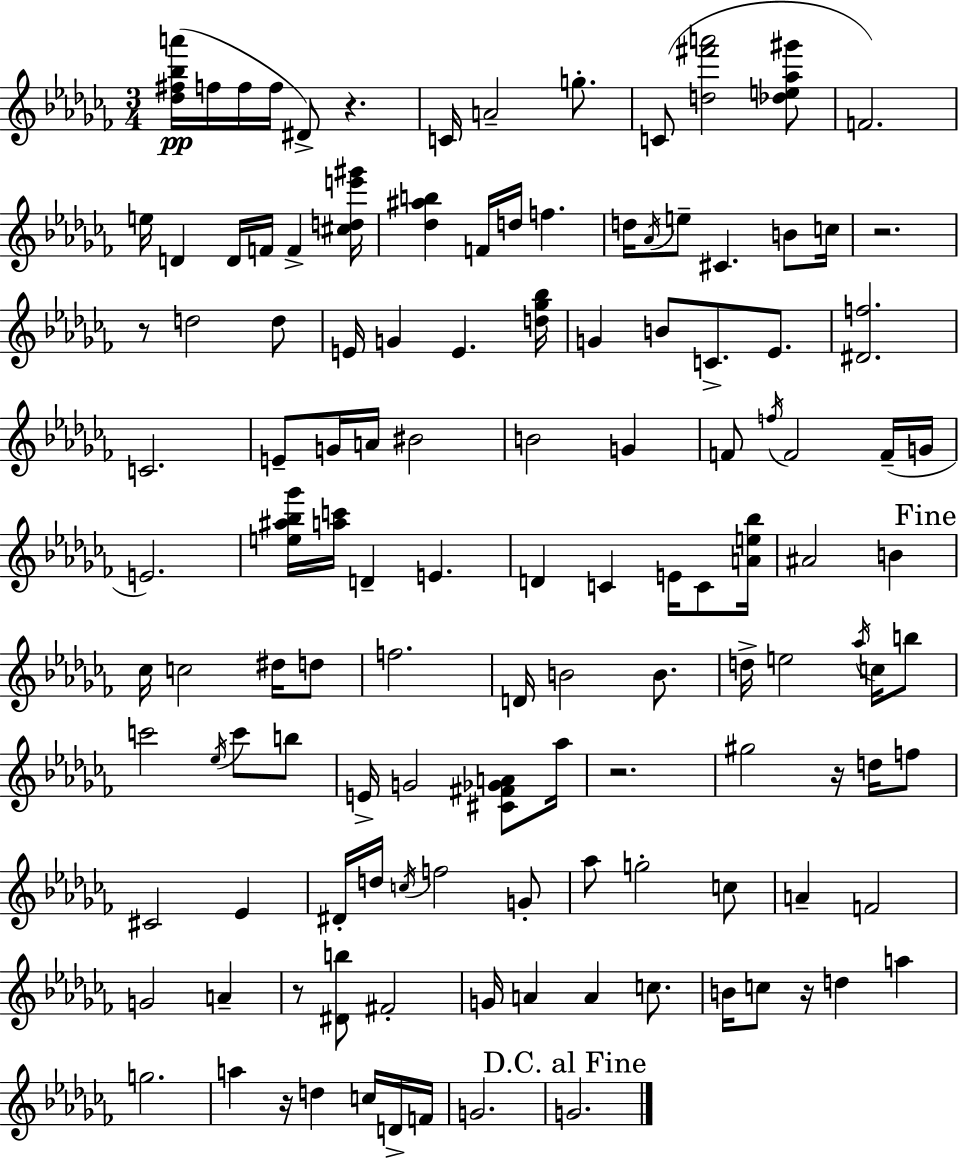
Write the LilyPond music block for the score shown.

{
  \clef treble
  \numericTimeSignature
  \time 3/4
  \key aes \minor
  <des'' fis'' bes'' a'''>16(\pp f''16 f''16 f''16 dis'8->) r4. | c'16 a'2-- g''8.-. | c'8( <d'' fis''' a'''>2 <des'' e'' aes'' gis'''>8 | f'2.) | \break e''16 d'4 d'16 f'16 f'4-> <cis'' d'' e''' gis'''>16 | <des'' ais'' b''>4 f'16 d''16 f''4. | d''16 \acciaccatura { aes'16 } e''8-- cis'4. b'8 c''16 | r2. | \break r8 d''2 d''8 | e'16 g'4 e'4. <d'' ges'' bes''>16 | g'4 b'8 c'8.-> ees'8. | <dis' f''>2. | \break c'2. | e'8-- g'16 a'16 bis'2 | b'2 g'4 | f'8 \acciaccatura { f''16 } f'2 f'16--( g'16 | \break e'2.) | <e'' ais'' bes'' ges'''>16 <a'' c'''>16 d'4-- e'4. | d'4 c'4 e'16 c'8 <a' e'' bes''>16 | ais'2 b'4 | \break \once \override Score.RehearsalMark.break-visibility = #begin-of-line-invisible \once \override Score.RehearsalMark.self-alignment-X = #RIGHT \mark "Fine" ces''16 c''2 dis''16 d''8 | f''2. | d'16 b'2 b'8. | d''16-> e''2 \acciaccatura { aes''16 } c''16 b''8 | \break c'''2 \acciaccatura { ees''16 } c'''8 b''8 | e'16-> g'2 <cis' fis' ges' a'>8 aes''16 | r2. | gis''2 r16 d''16 f''8 | \break cis'2 ees'4 | dis'16-. d''16 \acciaccatura { c''16 } f''2 g'8-. | aes''8 g''2-. c''8 | a'4-- f'2 | \break g'2 a'4-- | r8 <dis' b''>8 fis'2-. | g'16 a'4 a'4 c''8. | b'16 c''8 r16 d''4 a''4 | \break g''2. | a''4 r16 d''4 c''16 d'16-> f'16 | g'2. | g'2. | \break \once \override Score.RehearsalMark.break-visibility = #begin-of-line-invisible \once \override Score.RehearsalMark.self-alignment-X = #RIGHT \mark "D.C. al Fine" \bar "|."
}